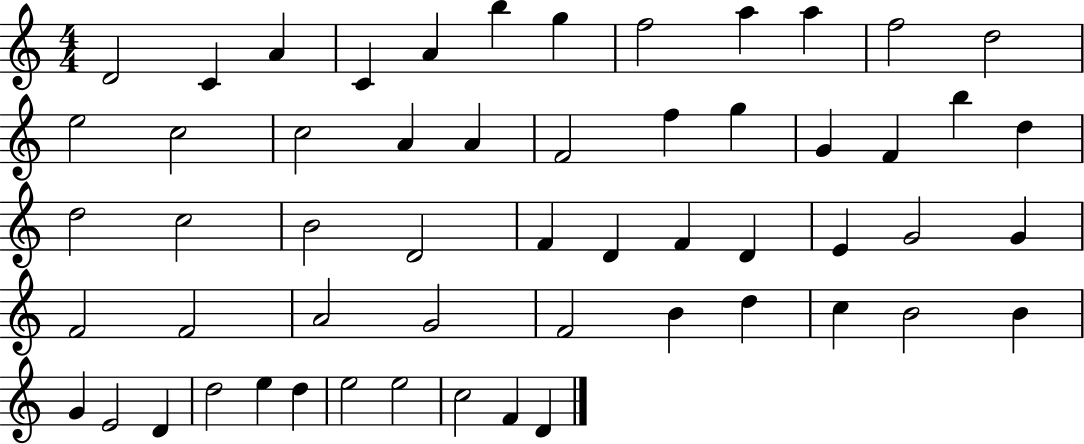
X:1
T:
M:4/4
L:1/8
K:C
D4 C2 A2 | C2 A2 b2 g2 | f4 a2 a2 | f4 d4 |
e4 c4 | c4 A2 A2 | F4 f2 g2 | G2 F2 b2 d2 |
d4 c4 | B4 D4 | F2 D2 F2 D2 | E2 G4 G2 |
F4 F4 | A4 G4 | F4 B2 d2 | c2 B4 B2 |
G2 E4 D2 | d4 e2 d2 | e4 e4 | c4 F2 D2 |]